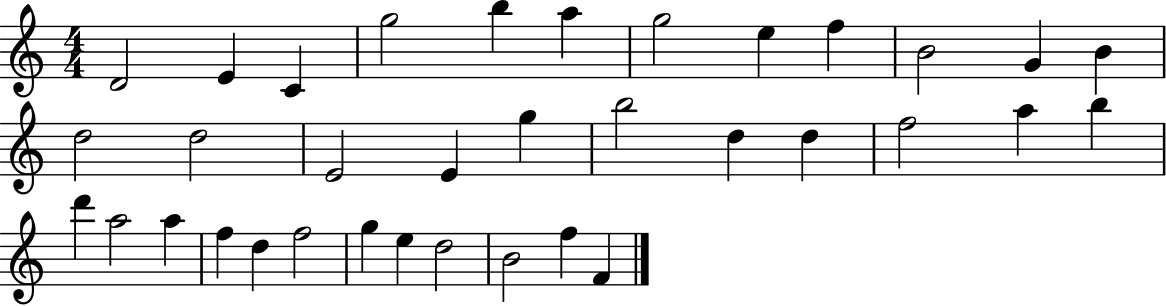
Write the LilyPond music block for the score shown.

{
  \clef treble
  \numericTimeSignature
  \time 4/4
  \key c \major
  d'2 e'4 c'4 | g''2 b''4 a''4 | g''2 e''4 f''4 | b'2 g'4 b'4 | \break d''2 d''2 | e'2 e'4 g''4 | b''2 d''4 d''4 | f''2 a''4 b''4 | \break d'''4 a''2 a''4 | f''4 d''4 f''2 | g''4 e''4 d''2 | b'2 f''4 f'4 | \break \bar "|."
}